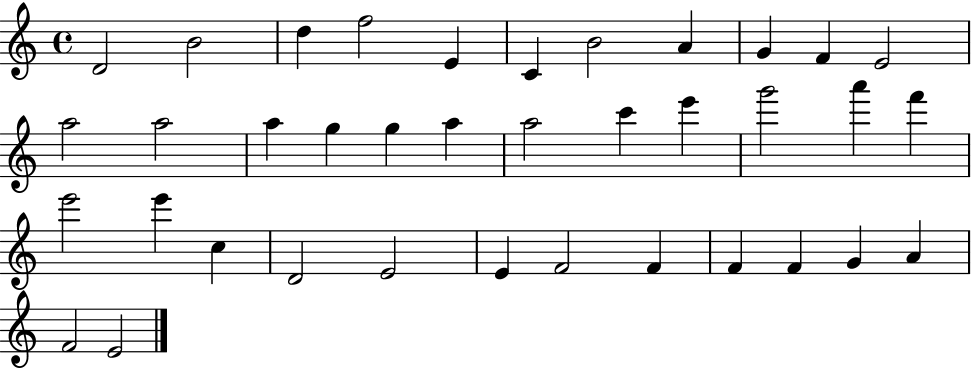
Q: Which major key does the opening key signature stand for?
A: C major